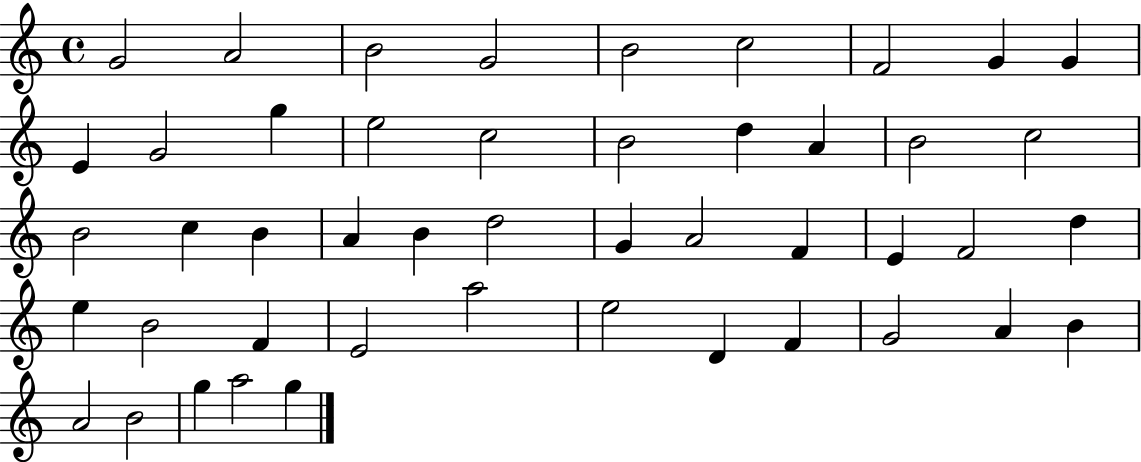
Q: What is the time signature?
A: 4/4